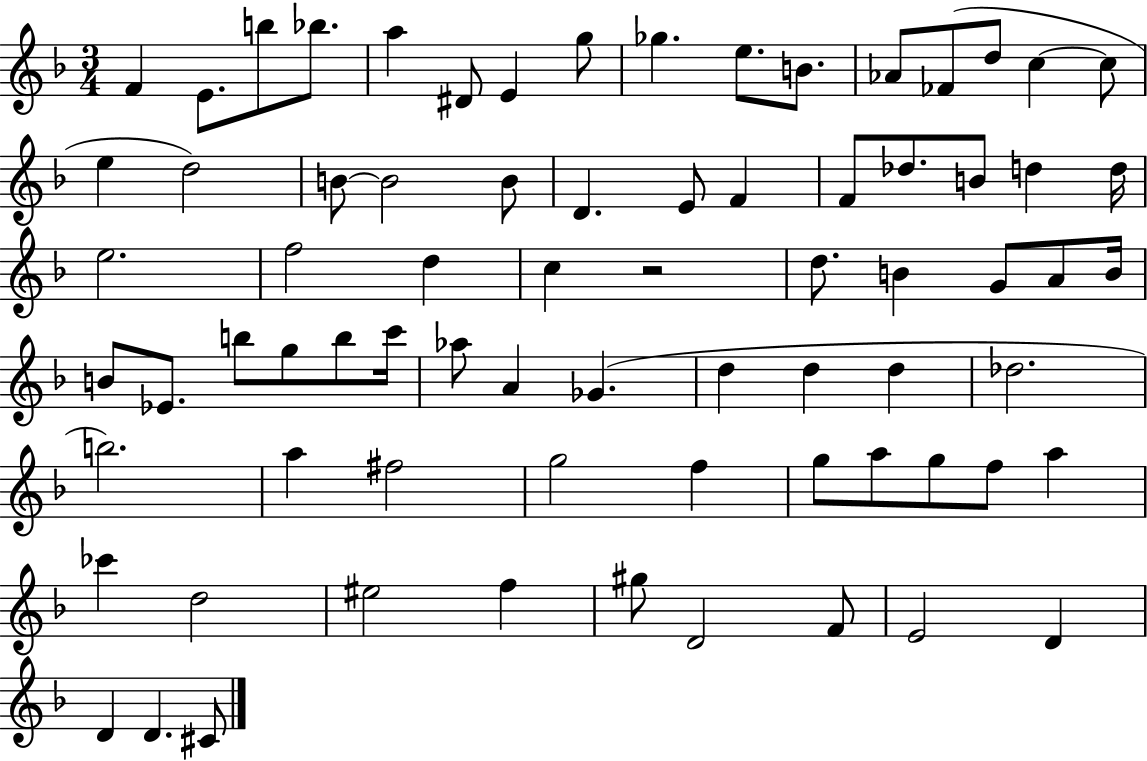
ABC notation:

X:1
T:
M:3/4
L:1/8
K:F
F2 E3/2 =b _b3/2 | a2 ^D E2 g | _g3 e3/2 =B3/2 | _A (_F d c2- c |
e2 d4) | =B- =B4 =B | D3 E F2 | F _d3/2 =B =d2 =d/2 |
e6 | f4 d2 | c2 z4 | d3/2 =B2 G A =B/2 |
=B _E3/2 =b g =b c'/2 | _a =A2 (_G3 | d2 d2 d2 | _d6 |
=b6) | a2 ^f4 | g4 f2 | g a g f a2 |
_c'2 d4 | ^e4 f2 | ^g D4 F | E4 D2 |
D2 D3 ^C |]